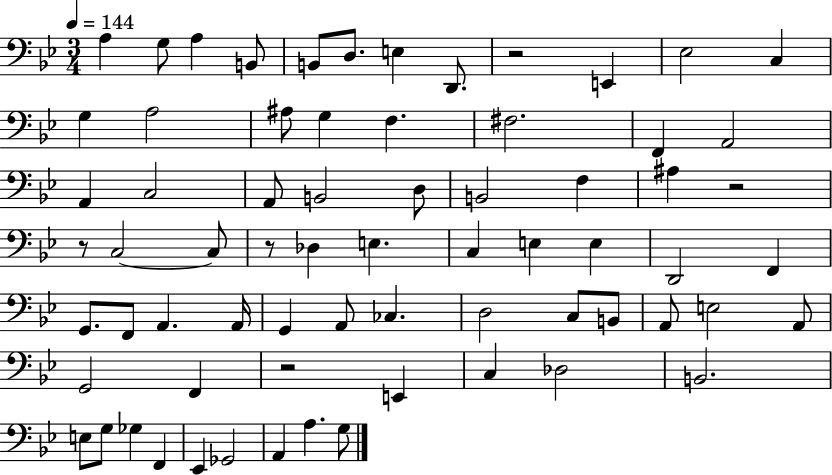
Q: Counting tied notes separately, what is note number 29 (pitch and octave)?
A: C3